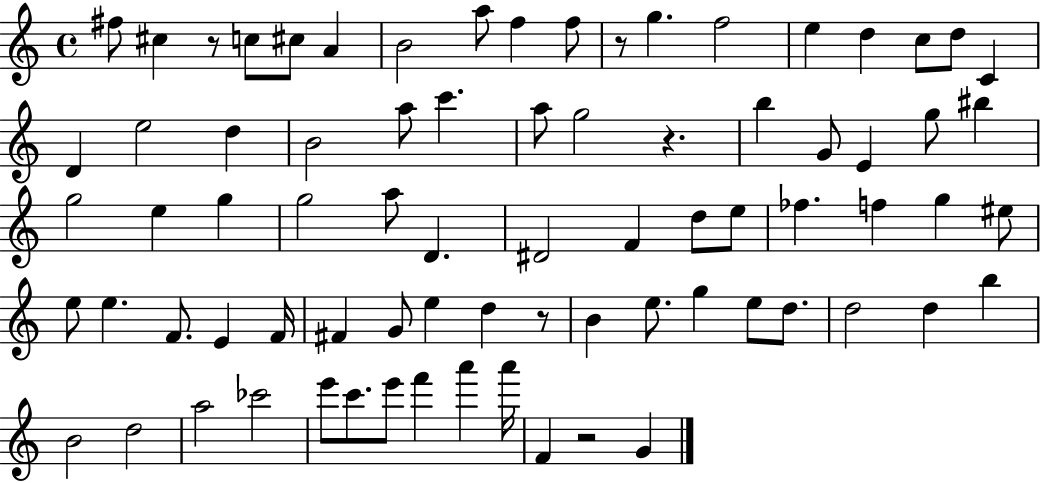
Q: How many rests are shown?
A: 5